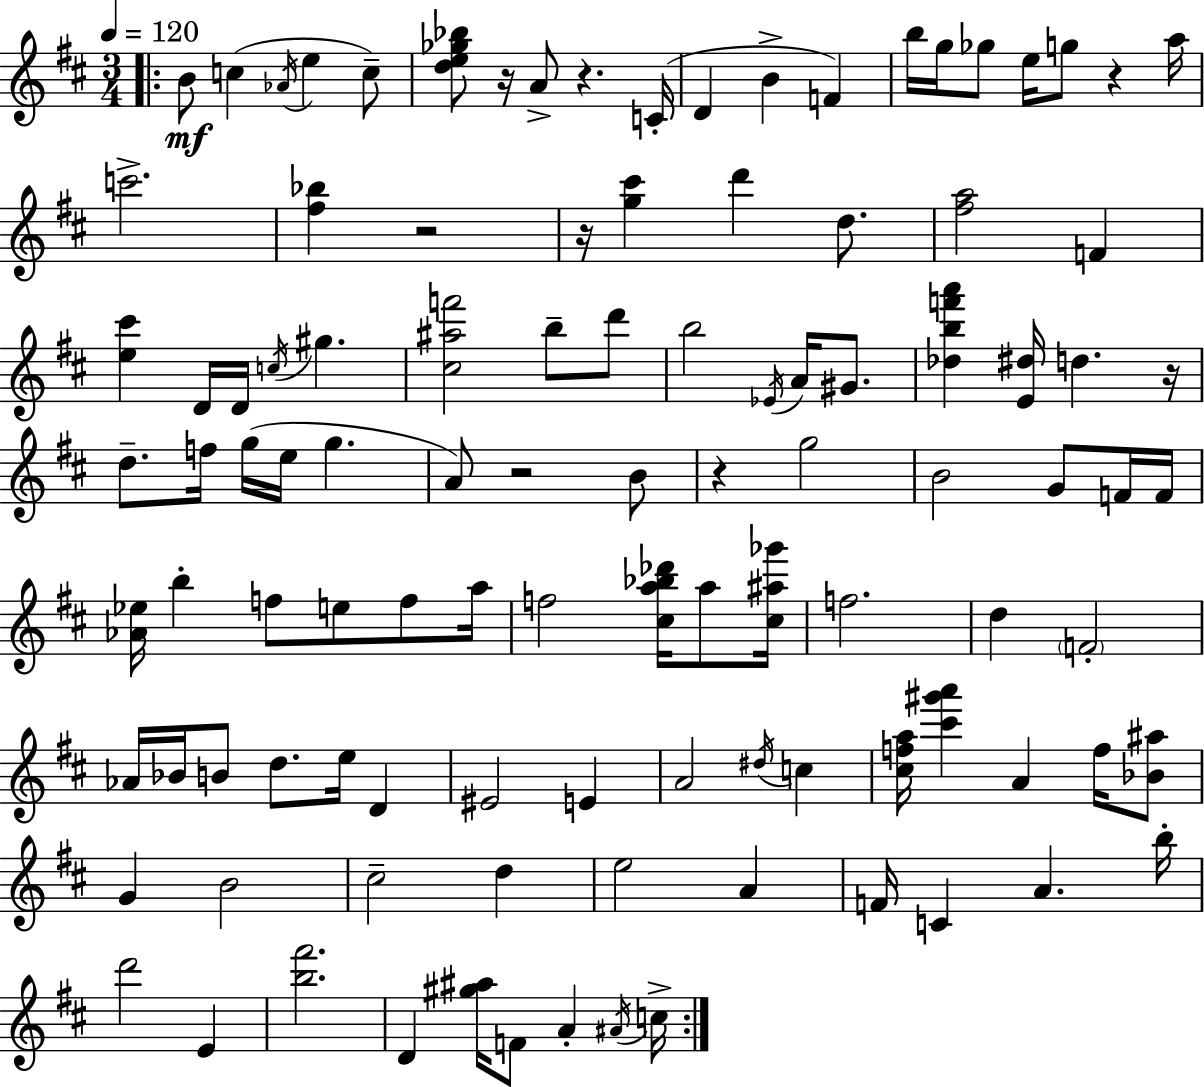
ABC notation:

X:1
T:
M:3/4
L:1/8
Q:1/4=120
K:D
|: !mf!B (=c2 {/_A/2} e2 !tenuto!=c) | [de_g_b] z/2 !accent!A z3 (.=C/2 | D2 !accent!B2 =F2) | b/2 g/2 _g e/2 =g z2 a/2 |
!accent!=c'6 | [f_b]2 z4 | z/2 [gc']2 d'2 d3/2 | [fa]4 =F2 |
[ec']2 D/2 D/2 {/=c/2} ^g3 | [c^a=f']4 !tenuto!b d' | b4 {/_E/2} A/2 ^G3/2 | [_db=f'a']2 [E^d]/2 =d3 z/2 |
!tenuto!d3/2 =f/2 (g/2 e/2 g3 | A) z4 B | z2 g4 | B4 G =F/2 =F/2 |
[_A_e]/2 .b2 =f =e =f =a/2 | =f4 [ca_b_d']/2 a [c^a_g']/2 | =f6 | d2 .=F4 |
_A/2 _B/2 =B d3/2 e/2 D2 | ^E4 =E2 | A4 {/^d/2} =c2 | [c=fa]/2 [c'^g'a']2 A2 =f/2 [_B^a] |
G2 B4 | !tenuto!c4 d2 | e4 A2 | =F/2 =C2 A3 .b/2 |
d'4 E2 | [bf']6 | D2 [^g^a]/2 =F .=A2 {/^A/2} !accent!=c/2 :|